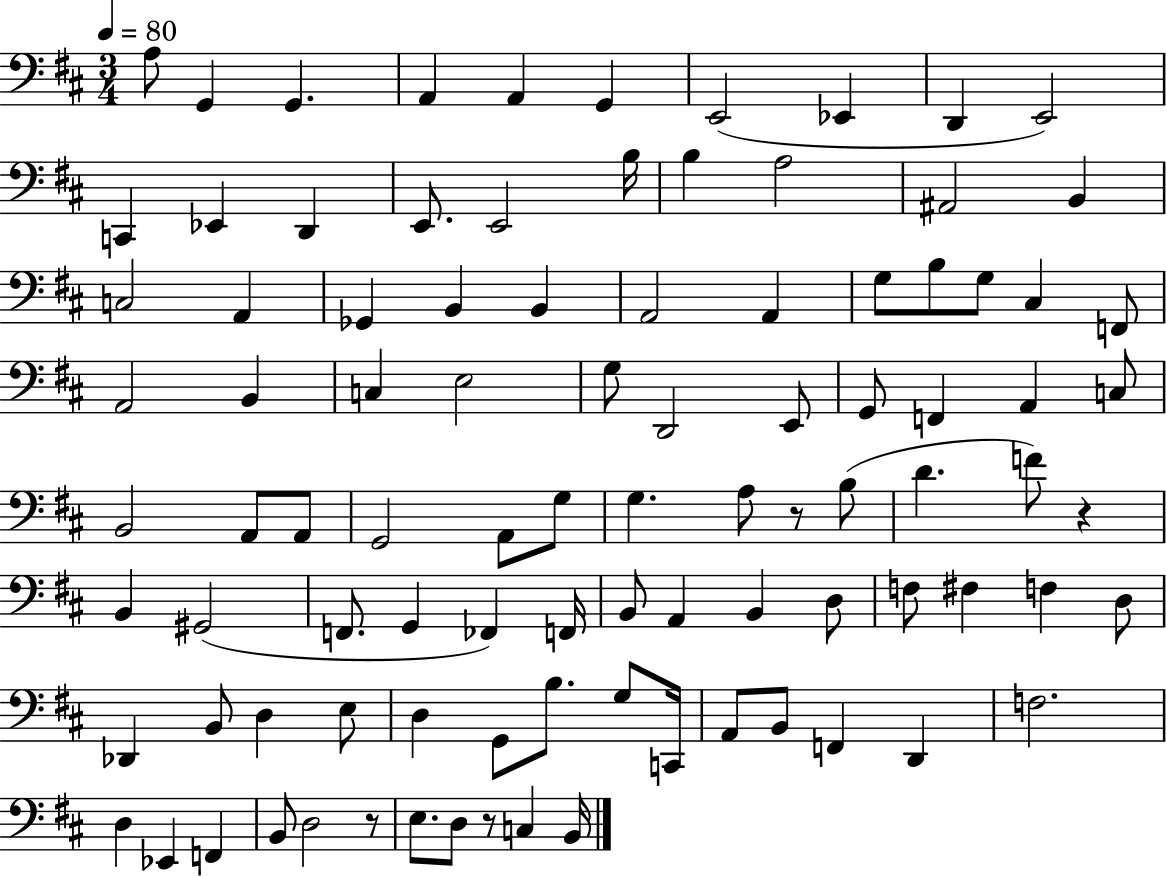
{
  \clef bass
  \numericTimeSignature
  \time 3/4
  \key d \major
  \tempo 4 = 80
  a8 g,4 g,4. | a,4 a,4 g,4 | e,2( ees,4 | d,4 e,2) | \break c,4 ees,4 d,4 | e,8. e,2 b16 | b4 a2 | ais,2 b,4 | \break c2 a,4 | ges,4 b,4 b,4 | a,2 a,4 | g8 b8 g8 cis4 f,8 | \break a,2 b,4 | c4 e2 | g8 d,2 e,8 | g,8 f,4 a,4 c8 | \break b,2 a,8 a,8 | g,2 a,8 g8 | g4. a8 r8 b8( | d'4. f'8) r4 | \break b,4 gis,2( | f,8. g,4 fes,4) f,16 | b,8 a,4 b,4 d8 | f8 fis4 f4 d8 | \break des,4 b,8 d4 e8 | d4 g,8 b8. g8 c,16 | a,8 b,8 f,4 d,4 | f2. | \break d4 ees,4 f,4 | b,8 d2 r8 | e8. d8 r8 c4 b,16 | \bar "|."
}